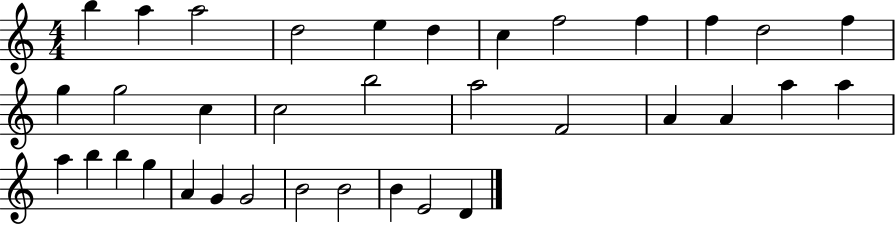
X:1
T:
M:4/4
L:1/8
K:C
b2 a2 a4 | d4 e2 d2 | c2 f4 f2 | f2 d4 f2 |
g2 g4 c2 | c4 b4 | a4 F4 | A2 A2 a2 a2 |
a2 b2 b2 g2 | A2 G2 G4 | B4 B4 | B2 E4 D2 |]